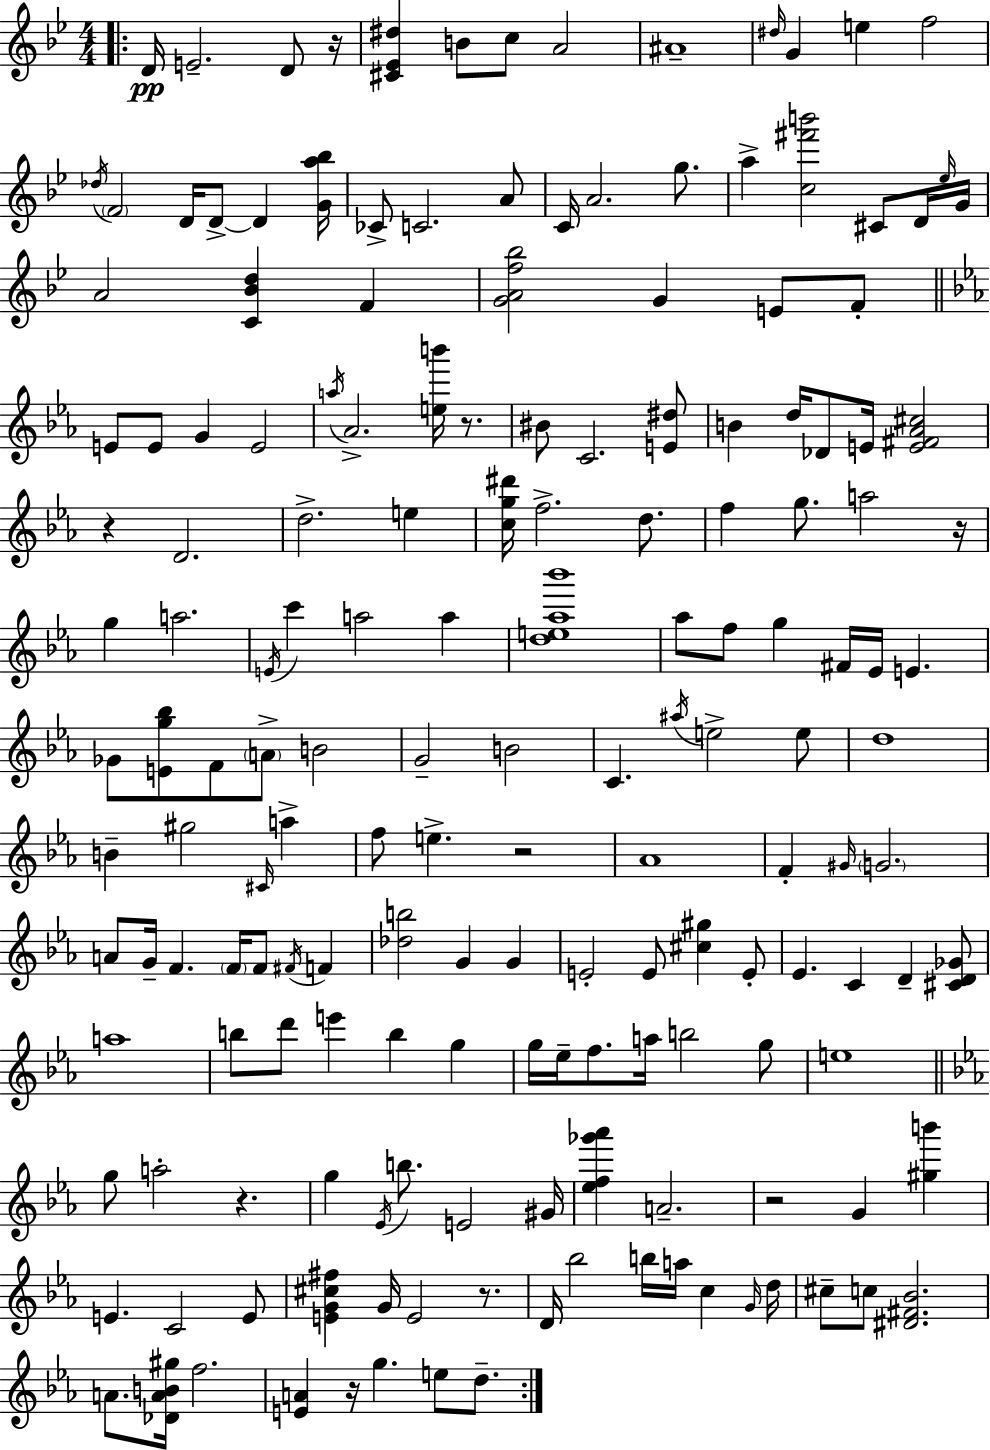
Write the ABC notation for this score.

X:1
T:
M:4/4
L:1/8
K:Bb
|: !pp!D/2 !tenuto!=E6 D z/2 | [^CE^d]2 =B =c A4 | !tenuto!^A8 | {^d/2} G2 =e2 f4 |
{/_d/2} F4 =D/2 !accent!=D- =D2 [Gab]/2 | !accent!_C =C6 A | C/2 A6 g3/2 | !accent!a2 [c^f'=b']4 ^C D/2 {e/2} G/2 |
A4 [CBd]2 F2 | [GAfb]4 G2 =E .F ||
K:Cm
=E =E G2 =E4 | {/=a/2} !accent!_A6 [=e=b']/2 z3/2 | ^B C6 [=E^d] | =B2 d/2 _D =E/2 [=E^FA^c]4 |
z2 D6 | !accent!d6 =e2 | [cg^d']/2 !accent!f6 =d3/2 | f2 g3/2 =a4 z/2 |
g2 =a6 | {/=E/2} c'2 =a4 =a2 | [d=eab']8 | a f g2 ^F/2 E/2 =E3 |
_G [=E=gb] F !accent!=A =B4 | !tenuto!G4 =B4 | C3 {/^a/2} !accent!=e4 =e | d8 |
!tenuto!=B2 ^g4 {^C/2} !accent!=a2 | f !accent!=e3 z4 | A8 | .F2 {^G/2} =G6 |
=A !tenuto!G/2 F3 F/2 F {/^F/2} =F2 | [_d=b]4 G2 G2 | .=E4 =E [^c^g]2 .=E | E3 C2 !tenuto!D2 [^CD_G] |
=a8 | =b d' =e'2 =b2 g2 | g/2 !tenuto!e/2 f3/2 =a/2 =b4 g | =e8 ||
K:Eb
g .=a4 z3 | g2 {/E/2} =b3/2 =E4 ^G/2 | [ef_g'a']2 !tenuto!=A6 | z4 G2 [^g=b']2 |
=E3 C4 =E | [=EG^c^f]2 G/2 =E4 z3/2 | D/2 b4 =b/2 =a/2 c2 {G/2} d/2 | !tenuto!^c =c [^D^FB]6 |
=A3/2 [_D=A=B^g]/2 f6 | [=E=A]2 z/2 g3 =e !tenuto!d3/2 :|